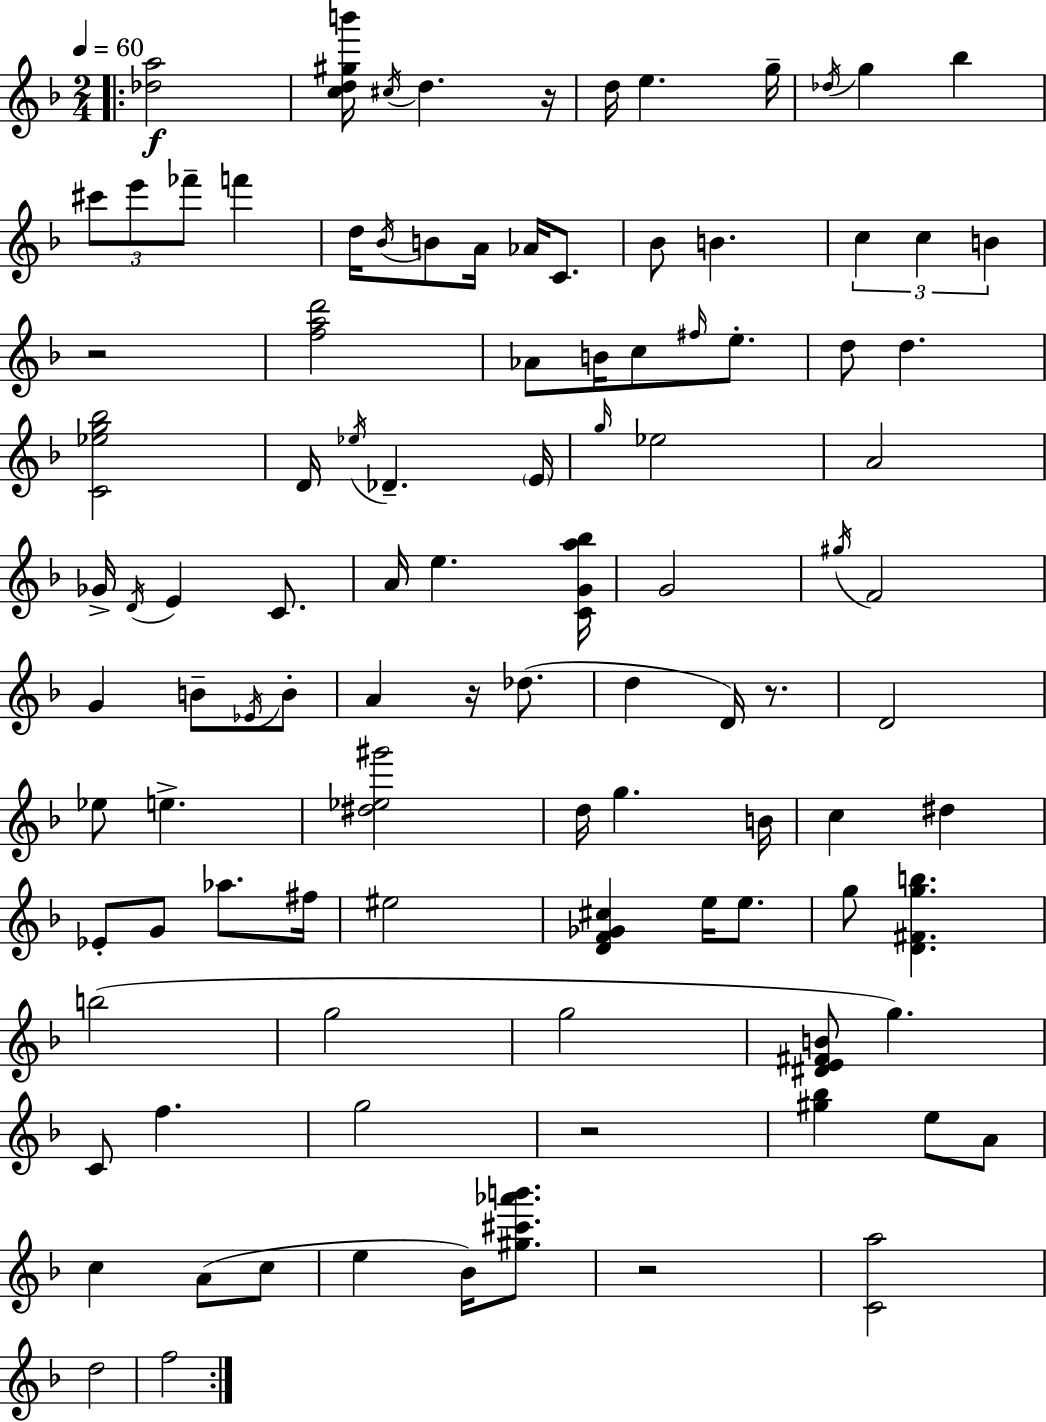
[Db5,A5]/h [C5,D5,G#5,B6]/s {C#5/s} D5/q. R/s D5/s E5/q. G5/s {Db5/s} G5/q Bb5/q 3(C#6/e E6/e Fb6/e) F6/q D5/s {Bb4/s} B4/e A4/s Ab4/s C4/e. Bb4/e B4/q. 3(C5/q C5/q B4/q) R/h [F5,A5,D6]/h Ab4/e B4/s C5/e {F#5/s} E5/e. D5/e D5/q. [C4,Eb5,G5,Bb5]/h D4/s {Eb5/s} Db4/q. E4/s {G5/s} Eb5/h A4/h Gb4/s {D4/s} E4/q C4/e. A4/s E5/q. [C4,G4,A5,Bb5]/s G4/h {G#5/s} F4/h G4/q B4/e {Eb4/s} B4/e A4/q R/s Db5/e. D5/q D4/s R/e. D4/h Eb5/e E5/q. [D#5,Eb5,G#6]/h D5/s G5/q. B4/s C5/q D#5/q Eb4/e G4/e Ab5/e. F#5/s E#5/h [D4,F4,Gb4,C#5]/q E5/s E5/e. G5/e [D4,F#4,G5,B5]/q. B5/h G5/h G5/h [D#4,E4,F#4,B4]/e G5/q. C4/e F5/q. G5/h R/h [G#5,Bb5]/q E5/e A4/e C5/q A4/e C5/e E5/q Bb4/s [G#5,C#6,Ab6,B6]/e. R/h [C4,A5]/h D5/h F5/h